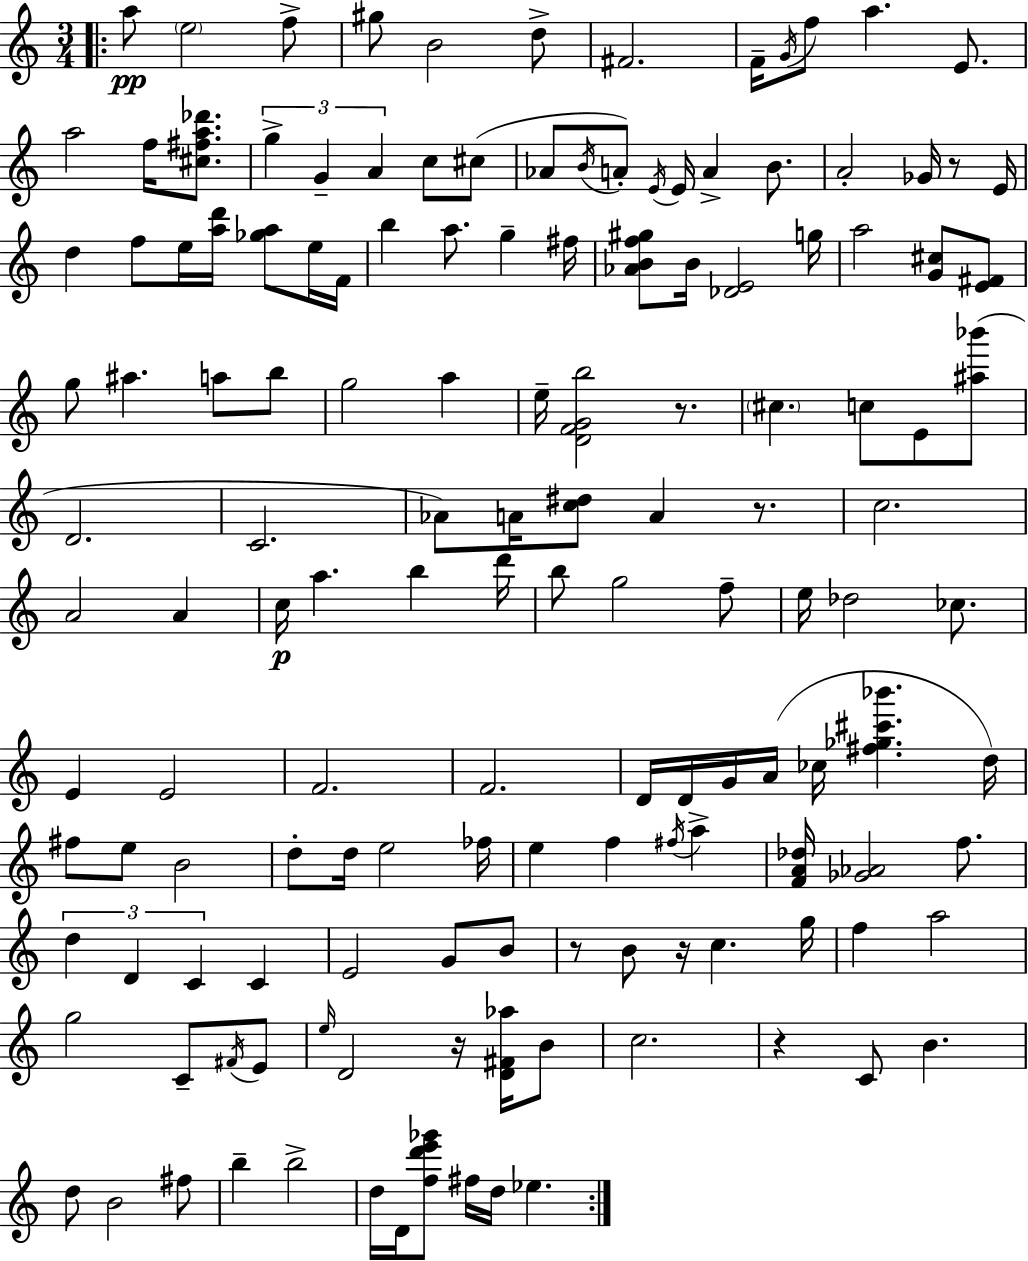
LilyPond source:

{
  \clef treble
  \numericTimeSignature
  \time 3/4
  \key c \major
  \repeat volta 2 { \bar ".|:" a''8\pp \parenthesize e''2 f''8-> | gis''8 b'2 d''8-> | fis'2. | f'16-- \acciaccatura { g'16 } f''8 a''4. e'8. | \break a''2 f''16 <cis'' fis'' a'' des'''>8. | \tuplet 3/2 { g''4-> g'4-- a'4 } c''8 cis''8( | aes'8 \acciaccatura { b'16 } a'8-.) \acciaccatura { e'16 } e'16 a'4-> b'8. | a'2-. ges'16 r8 e'16 | \break d''4 f''8 e''16 <a'' d'''>16 <ges'' a''>8 e''16 f'16 | b''4 a''8. g''4-- fis''16 | <aes' b' f'' gis''>8 b'16 <des' e'>2 g''16 | a''2 <g' cis''>8 <e' fis'>8 | \break g''8 ais''4. a''8 b''8 | g''2 a''4 | e''16-- <d' f' g' b''>2 r8. | \parenthesize cis''4. c''8 e'8 <ais'' bes'''>8( | \break d'2. | c'2. | aes'8) a'16 <c'' dis''>8 a'4 r8. | c''2. | \break a'2 a'4 | c''16\p a''4. b''4 d'''16 | b''8 g''2 f''8-- | e''16 des''2 ces''8. | \break e'4 e'2 | f'2. | f'2. | d'16 d'16 g'16 a'16( ces''16 <fis'' ges'' cis''' bes'''>4. d''16) | \break fis''8 e''8 b'2 | d''8-. d''16 e''2 fes''16 | e''4 f''4 \acciaccatura { fis''16 } a''4-> | <f' a' des''>16 <ges' aes'>2 f''8. | \break \tuplet 3/2 { d''4 d'4 c'4 } c'4 | e'2 g'8 b'8 | r8 b'8 r16 c''4. g''16 | f''4 a''2 | \break g''2 c'8-- \acciaccatura { fis'16 } e'8 | \grace { e''16 } d'2 r16 <d' fis' aes''>16 b'8 | c''2. | r4 c'8 b'4. | \break d''8 b'2 fis''8 | b''4-- b''2-> | d''16 d'16 <f'' d''' e''' ges'''>8 fis''16 d''16 ees''4. | }
}